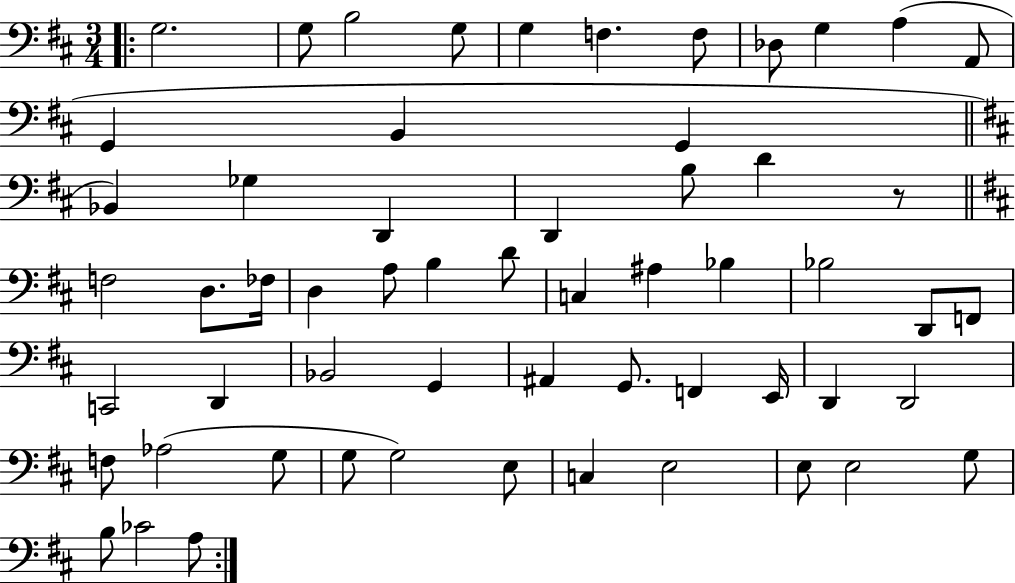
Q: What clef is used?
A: bass